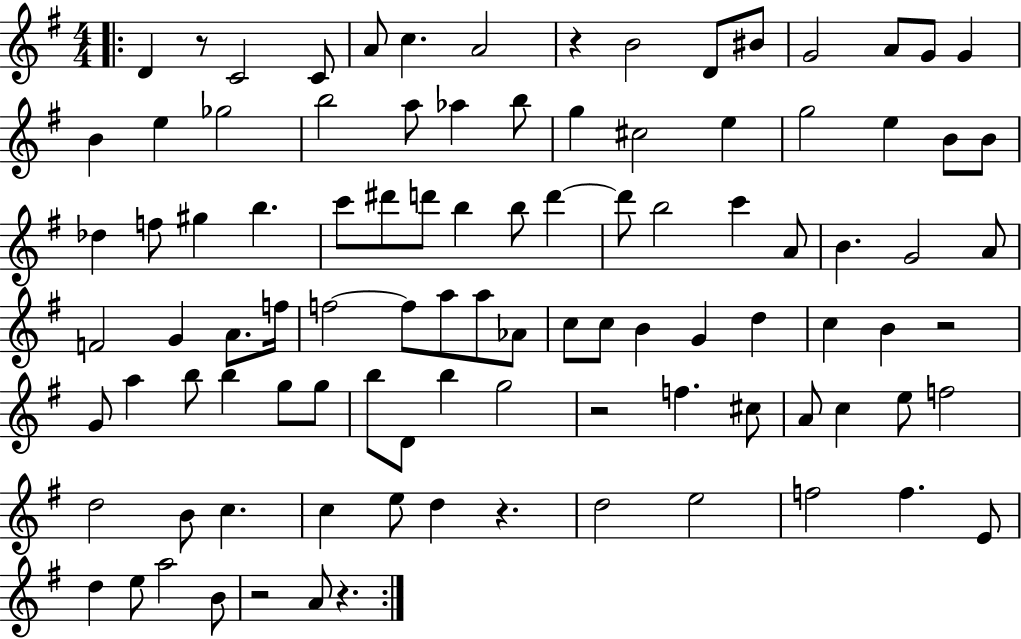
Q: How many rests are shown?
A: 7